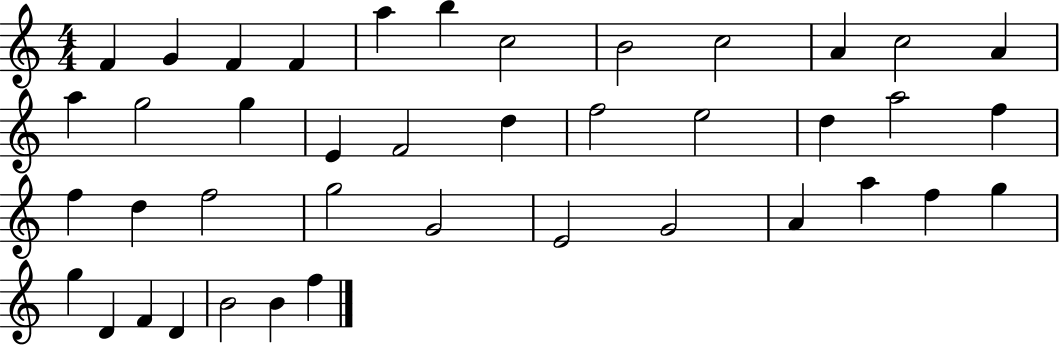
F4/q G4/q F4/q F4/q A5/q B5/q C5/h B4/h C5/h A4/q C5/h A4/q A5/q G5/h G5/q E4/q F4/h D5/q F5/h E5/h D5/q A5/h F5/q F5/q D5/q F5/h G5/h G4/h E4/h G4/h A4/q A5/q F5/q G5/q G5/q D4/q F4/q D4/q B4/h B4/q F5/q